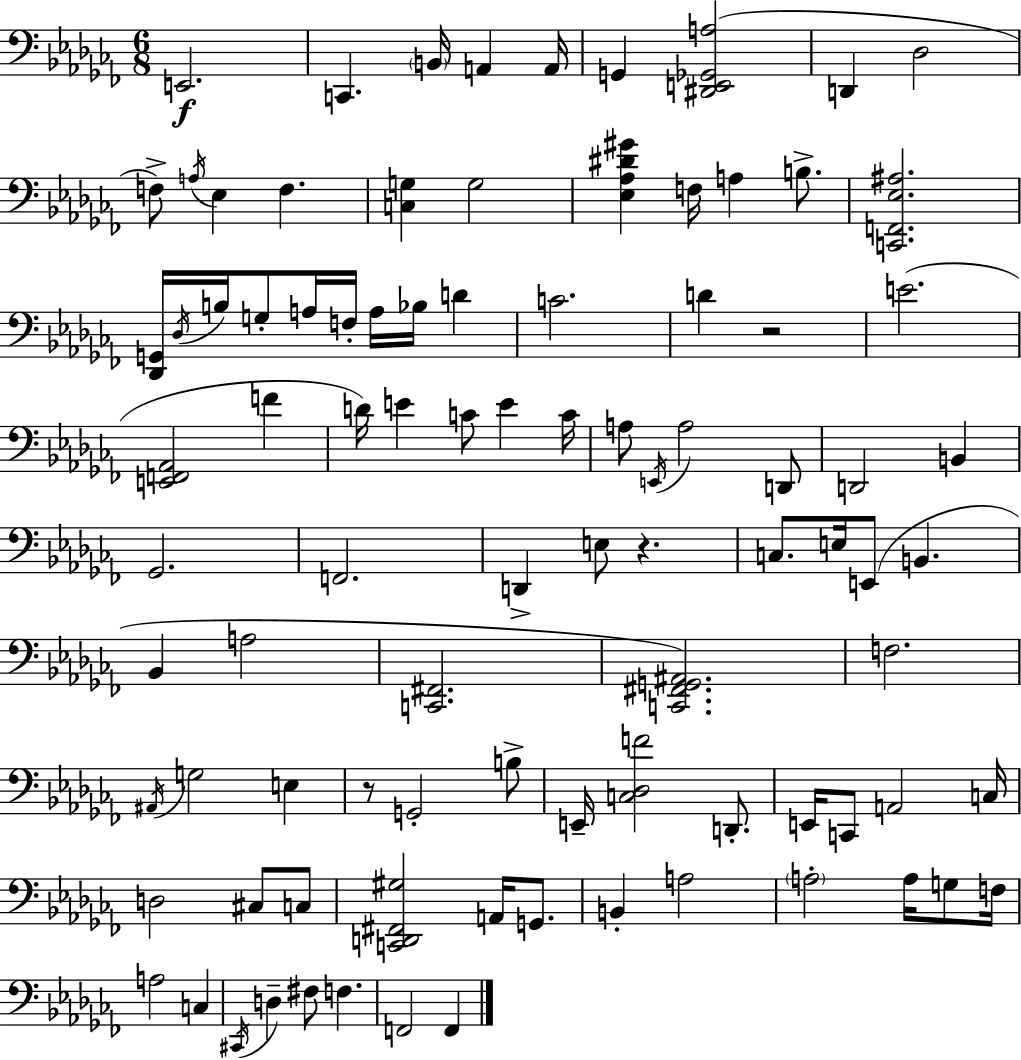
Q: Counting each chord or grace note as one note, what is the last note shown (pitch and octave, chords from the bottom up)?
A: F2